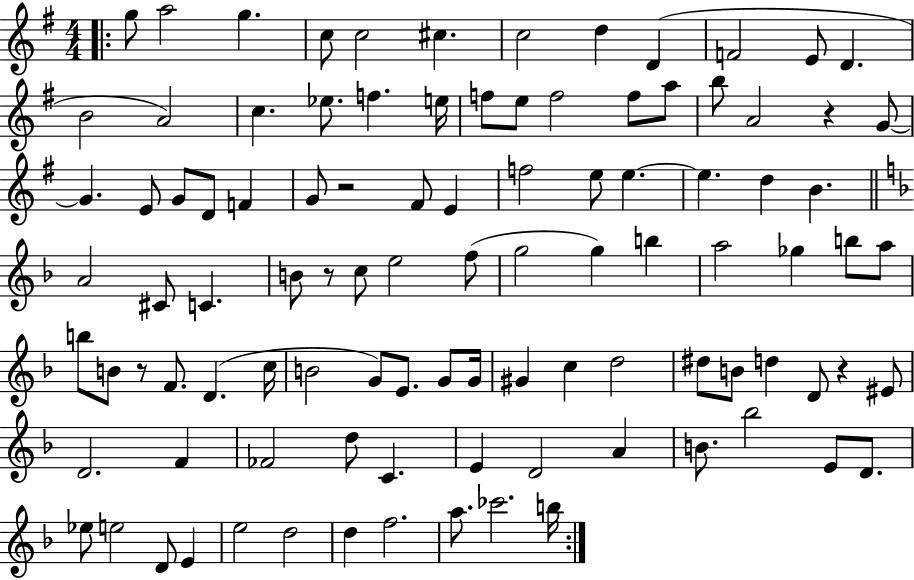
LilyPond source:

{
  \clef treble
  \numericTimeSignature
  \time 4/4
  \key g \major
  \repeat volta 2 { \bar ".|:" g''8 a''2 g''4. | c''8 c''2 cis''4. | c''2 d''4 d'4( | f'2 e'8 d'4. | \break b'2 a'2) | c''4. ees''8. f''4. e''16 | f''8 e''8 f''2 f''8 a''8 | b''8 a'2 r4 g'8~ | \break g'4. e'8 g'8 d'8 f'4 | g'8 r2 fis'8 e'4 | f''2 e''8 e''4.~ | e''4. d''4 b'4. | \break \bar "||" \break \key d \minor a'2 cis'8 c'4. | b'8 r8 c''8 e''2 f''8( | g''2 g''4) b''4 | a''2 ges''4 b''8 a''8 | \break b''8 b'8 r8 f'8. d'4.( c''16 | b'2 g'8) e'8. g'8 g'16 | gis'4 c''4 d''2 | dis''8 b'8 d''4 d'8 r4 eis'8 | \break d'2. f'4 | fes'2 d''8 c'4. | e'4 d'2 a'4 | b'8. bes''2 e'8 d'8. | \break ees''8 e''2 d'8 e'4 | e''2 d''2 | d''4 f''2. | a''8. ces'''2. b''16 | \break }
}